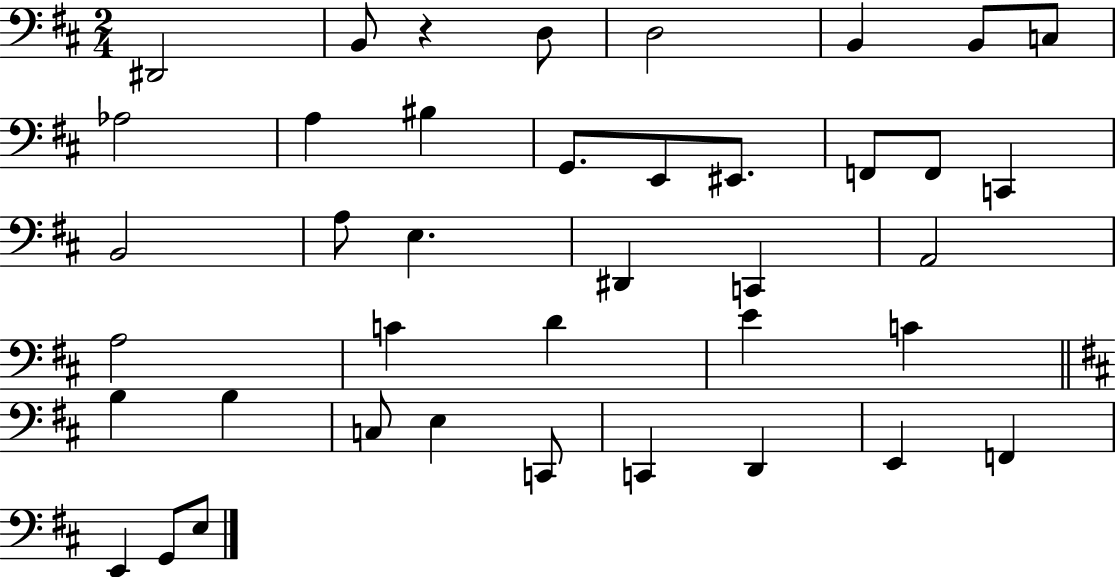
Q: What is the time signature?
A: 2/4